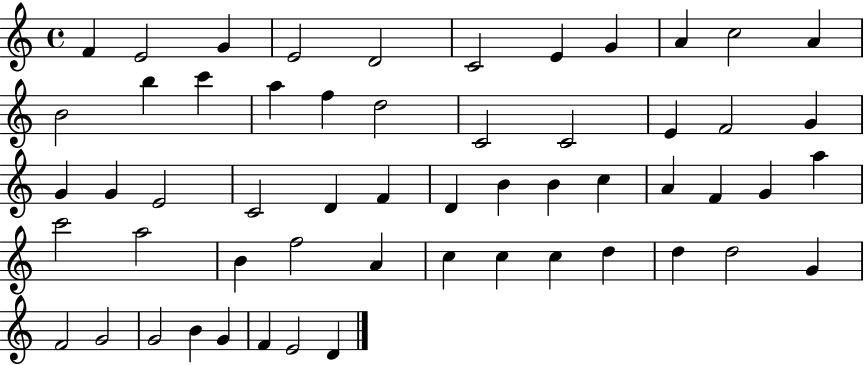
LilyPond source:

{
  \clef treble
  \time 4/4
  \defaultTimeSignature
  \key c \major
  f'4 e'2 g'4 | e'2 d'2 | c'2 e'4 g'4 | a'4 c''2 a'4 | \break b'2 b''4 c'''4 | a''4 f''4 d''2 | c'2 c'2 | e'4 f'2 g'4 | \break g'4 g'4 e'2 | c'2 d'4 f'4 | d'4 b'4 b'4 c''4 | a'4 f'4 g'4 a''4 | \break c'''2 a''2 | b'4 f''2 a'4 | c''4 c''4 c''4 d''4 | d''4 d''2 g'4 | \break f'2 g'2 | g'2 b'4 g'4 | f'4 e'2 d'4 | \bar "|."
}